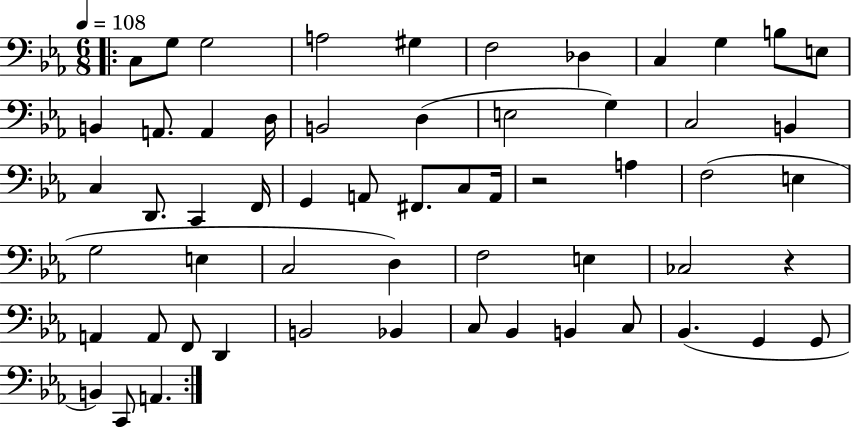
C3/e G3/e G3/h A3/h G#3/q F3/h Db3/q C3/q G3/q B3/e E3/e B2/q A2/e. A2/q D3/s B2/h D3/q E3/h G3/q C3/h B2/q C3/q D2/e. C2/q F2/s G2/q A2/e F#2/e. C3/e A2/s R/h A3/q F3/h E3/q G3/h E3/q C3/h D3/q F3/h E3/q Cb3/h R/q A2/q A2/e F2/e D2/q B2/h Bb2/q C3/e Bb2/q B2/q C3/e Bb2/q. G2/q G2/e B2/q C2/e A2/q.